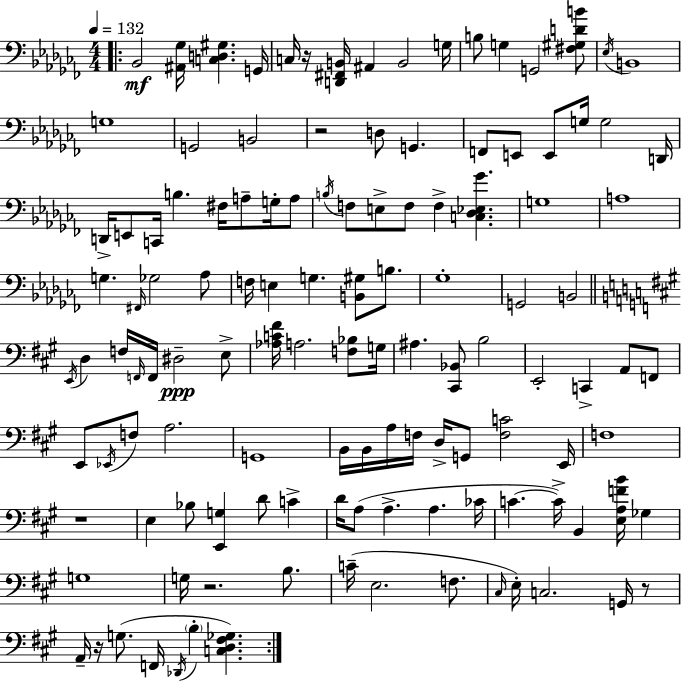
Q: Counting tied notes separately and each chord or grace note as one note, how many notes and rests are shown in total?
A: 123